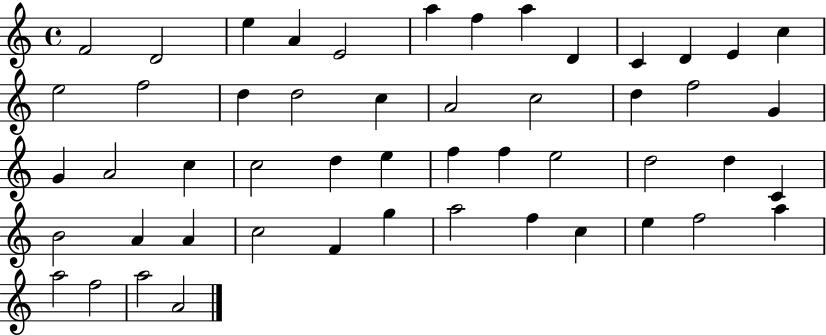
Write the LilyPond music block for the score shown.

{
  \clef treble
  \time 4/4
  \defaultTimeSignature
  \key c \major
  f'2 d'2 | e''4 a'4 e'2 | a''4 f''4 a''4 d'4 | c'4 d'4 e'4 c''4 | \break e''2 f''2 | d''4 d''2 c''4 | a'2 c''2 | d''4 f''2 g'4 | \break g'4 a'2 c''4 | c''2 d''4 e''4 | f''4 f''4 e''2 | d''2 d''4 c'4 | \break b'2 a'4 a'4 | c''2 f'4 g''4 | a''2 f''4 c''4 | e''4 f''2 a''4 | \break a''2 f''2 | a''2 a'2 | \bar "|."
}